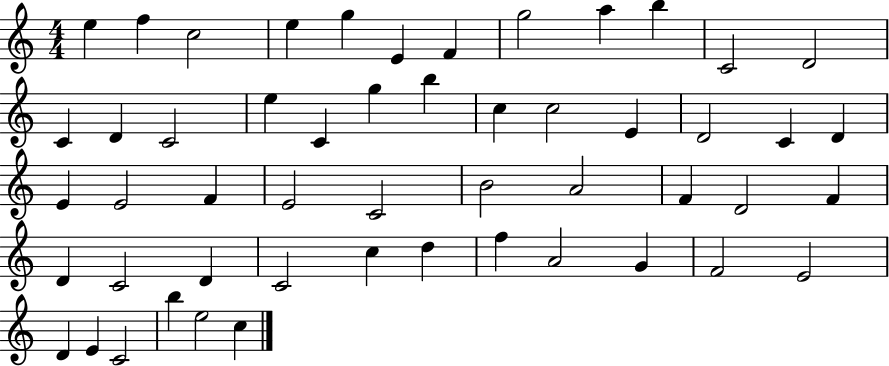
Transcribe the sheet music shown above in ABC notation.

X:1
T:
M:4/4
L:1/8
K:C
e2 f2 c4 | e2 g2 E2 F2 | g4 a2 b2 | C4 D4 |
C2 D2 C4 | e2 C2 g2 b2 | c2 c4 E2 | D4 C2 D2 |
E2 E4 F2 | E4 C4 | B4 A4 | F2 D4 F2 |
D2 C4 D2 | C4 c2 d2 | f2 A4 G2 | F4 E4 |
D2 E2 C4 | b2 e4 c2 |]